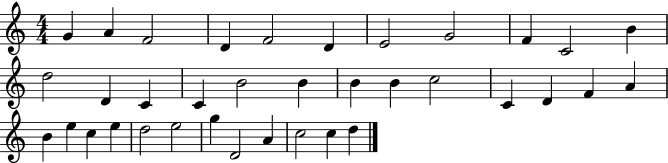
G4/q A4/q F4/h D4/q F4/h D4/q E4/h G4/h F4/q C4/h B4/q D5/h D4/q C4/q C4/q B4/h B4/q B4/q B4/q C5/h C4/q D4/q F4/q A4/q B4/q E5/q C5/q E5/q D5/h E5/h G5/q D4/h A4/q C5/h C5/q D5/q